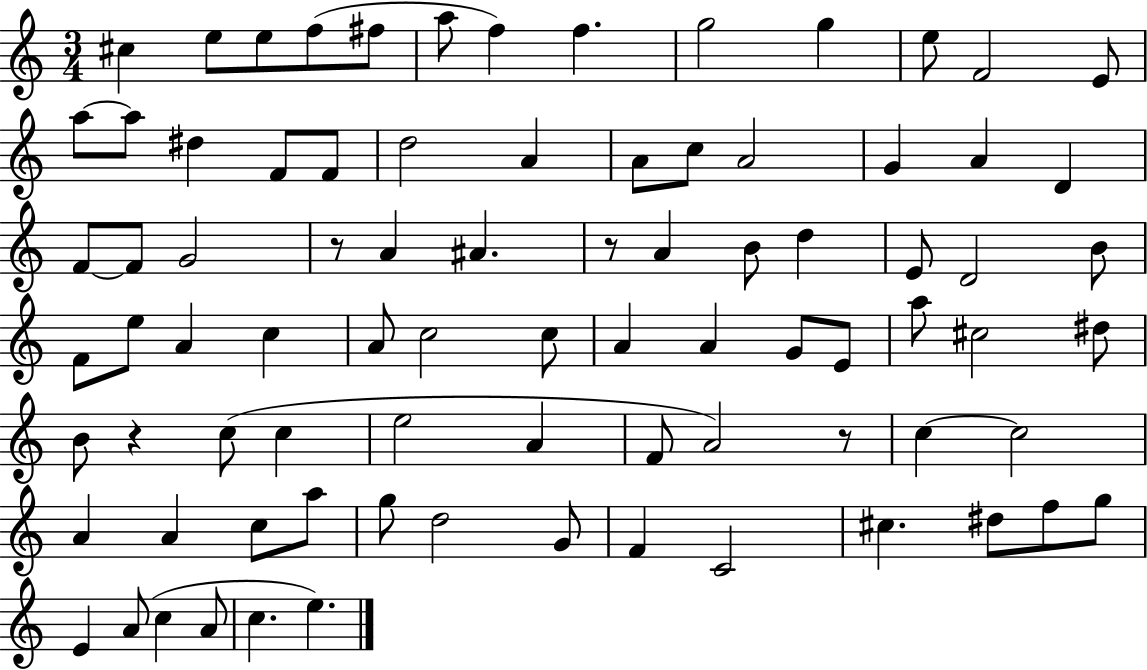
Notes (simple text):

C#5/q E5/e E5/e F5/e F#5/e A5/e F5/q F5/q. G5/h G5/q E5/e F4/h E4/e A5/e A5/e D#5/q F4/e F4/e D5/h A4/q A4/e C5/e A4/h G4/q A4/q D4/q F4/e F4/e G4/h R/e A4/q A#4/q. R/e A4/q B4/e D5/q E4/e D4/h B4/e F4/e E5/e A4/q C5/q A4/e C5/h C5/e A4/q A4/q G4/e E4/e A5/e C#5/h D#5/e B4/e R/q C5/e C5/q E5/h A4/q F4/e A4/h R/e C5/q C5/h A4/q A4/q C5/e A5/e G5/e D5/h G4/e F4/q C4/h C#5/q. D#5/e F5/e G5/e E4/q A4/e C5/q A4/e C5/q. E5/q.